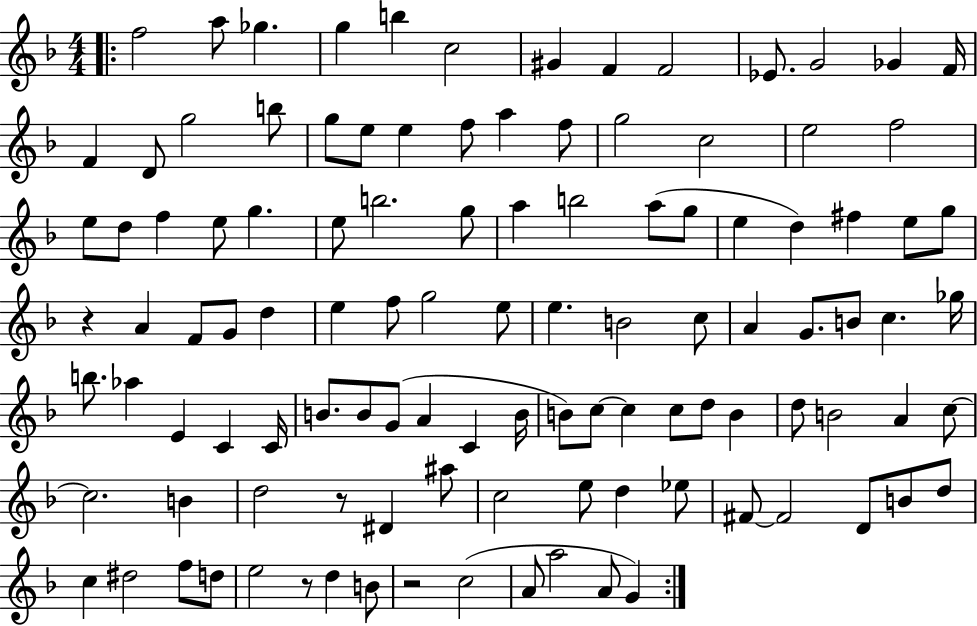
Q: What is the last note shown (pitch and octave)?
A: G4